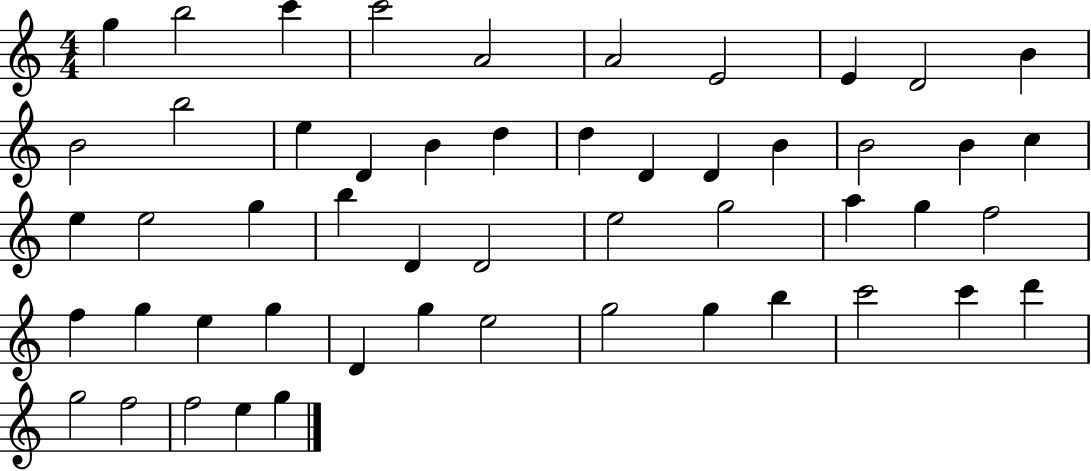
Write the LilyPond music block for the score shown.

{
  \clef treble
  \numericTimeSignature
  \time 4/4
  \key c \major
  g''4 b''2 c'''4 | c'''2 a'2 | a'2 e'2 | e'4 d'2 b'4 | \break b'2 b''2 | e''4 d'4 b'4 d''4 | d''4 d'4 d'4 b'4 | b'2 b'4 c''4 | \break e''4 e''2 g''4 | b''4 d'4 d'2 | e''2 g''2 | a''4 g''4 f''2 | \break f''4 g''4 e''4 g''4 | d'4 g''4 e''2 | g''2 g''4 b''4 | c'''2 c'''4 d'''4 | \break g''2 f''2 | f''2 e''4 g''4 | \bar "|."
}